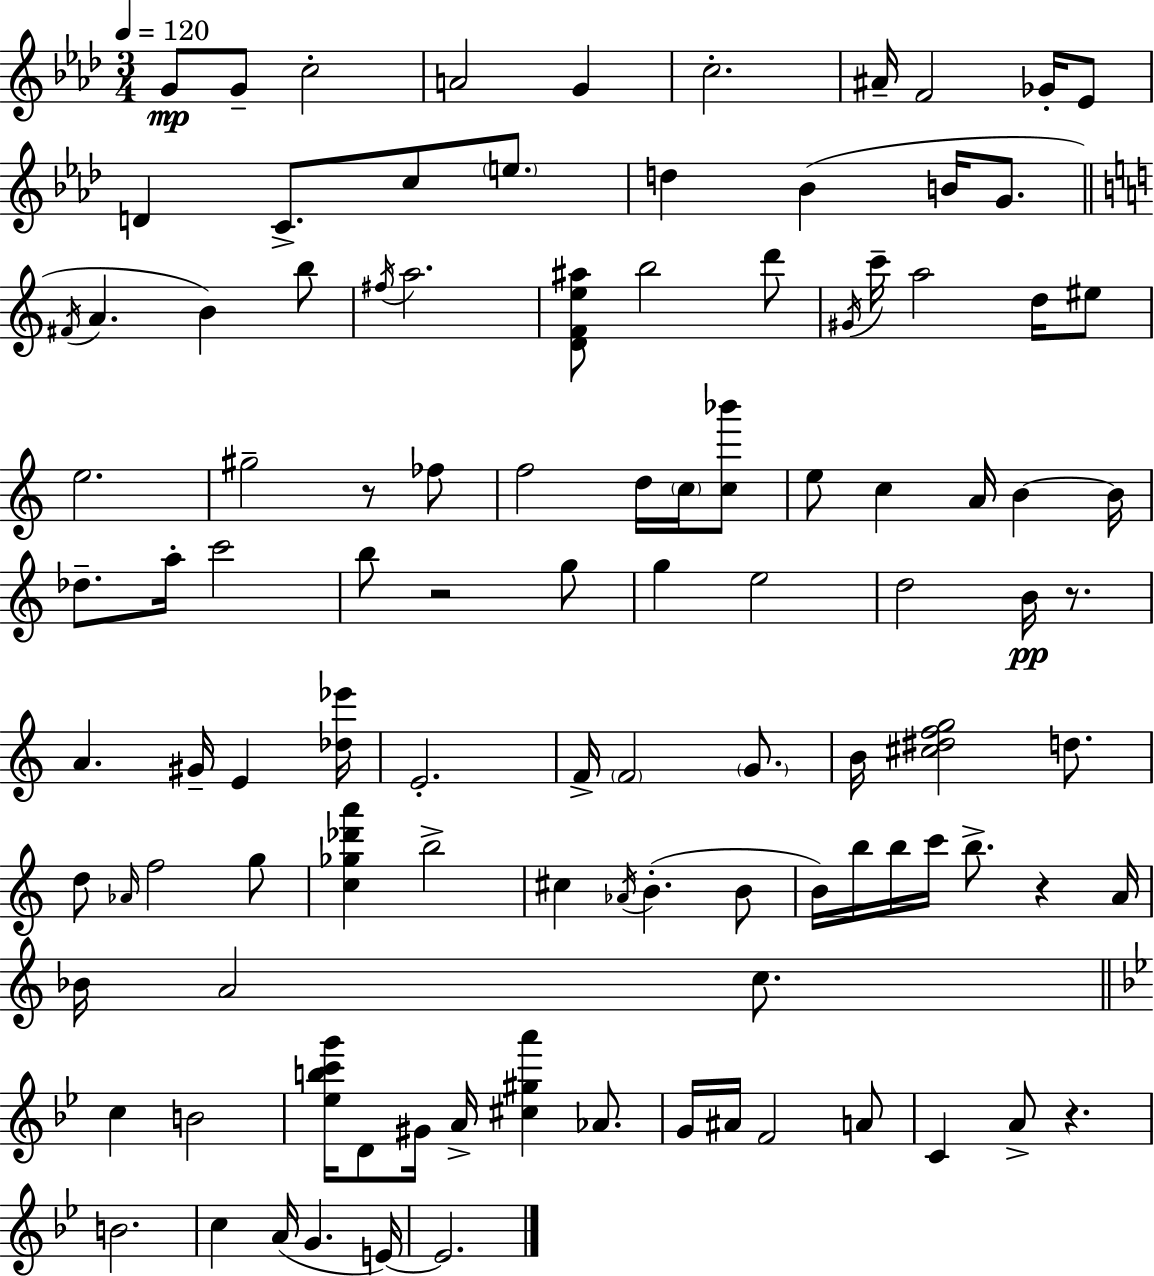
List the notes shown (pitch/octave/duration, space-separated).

G4/e G4/e C5/h A4/h G4/q C5/h. A#4/s F4/h Gb4/s Eb4/e D4/q C4/e. C5/e E5/e. D5/q Bb4/q B4/s G4/e. {F#4/s} A4/q. B4/q B5/e {F#5/s} A5/h. [D4,F4,E5,A#5]/e B5/h D6/e {G#4/s} C6/s A5/h D5/s E#5/e E5/h. G#5/h R/e Fb5/e F5/h D5/s C5/s [C5,Bb6]/e E5/e C5/q A4/s B4/q B4/s Db5/e. A5/s C6/h B5/e R/h G5/e G5/q E5/h D5/h B4/s R/e. A4/q. G#4/s E4/q [Db5,Eb6]/s E4/h. F4/s F4/h G4/e. B4/s [C#5,D#5,F5,G5]/h D5/e. D5/e {Ab4/s} F5/h G5/e [C5,Gb5,Db6,A6]/q B5/h C#5/q {Ab4/s} B4/q. B4/e B4/s B5/s B5/s C6/s B5/e. R/q A4/s Bb4/s A4/h C5/e. C5/q B4/h [Eb5,B5,C6,G6]/s D4/e G#4/s A4/s [C#5,G#5,A6]/q Ab4/e. G4/s A#4/s F4/h A4/e C4/q A4/e R/q. B4/h. C5/q A4/s G4/q. E4/s E4/h.